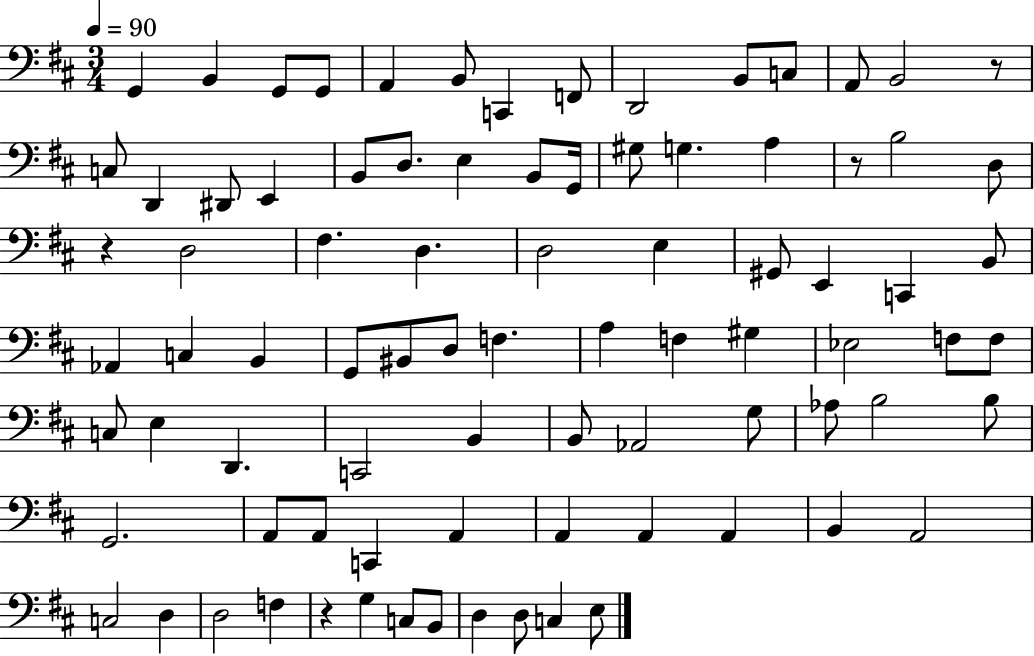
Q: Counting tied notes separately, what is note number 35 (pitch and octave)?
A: C2